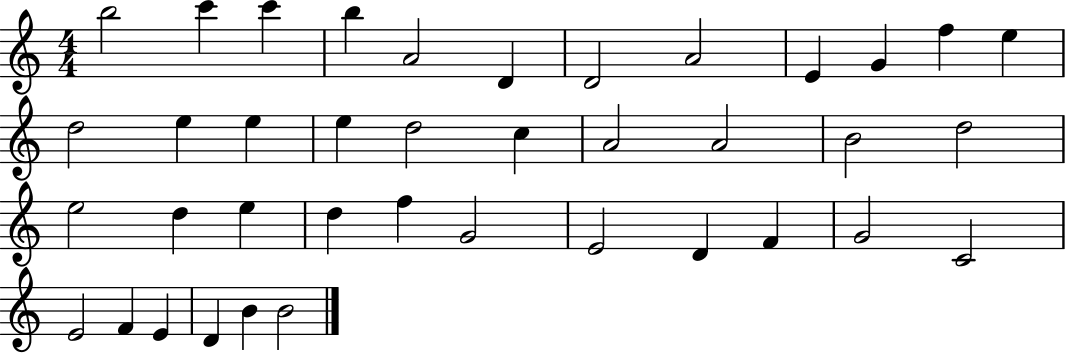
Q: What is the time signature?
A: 4/4